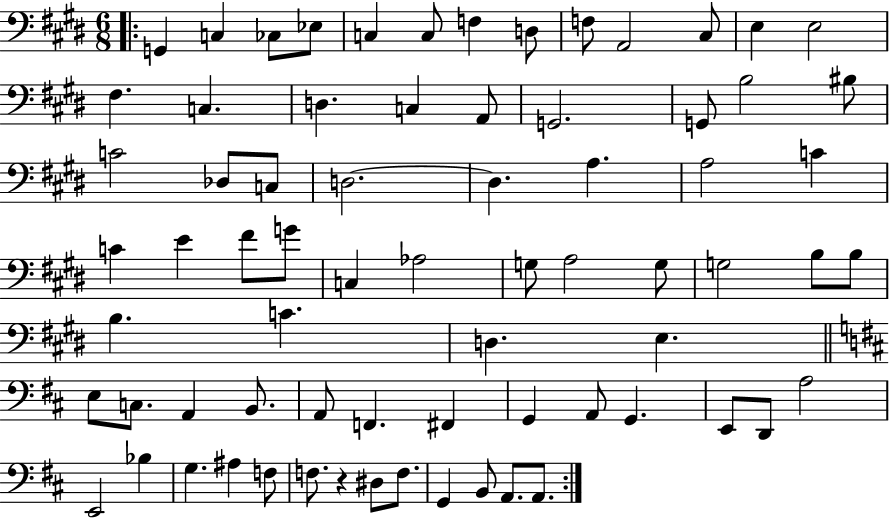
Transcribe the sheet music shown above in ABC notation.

X:1
T:
M:6/8
L:1/8
K:E clef=bass
|: =G,,2 =C,2 _C, _E, | =C,2 =C, =F,2 =D, | =F, A,,4 C, | E,2 E,4 |
F,3 =C,3 | =D,3 =C,2 A,, | =G,,6 | =G,, B,4 ^B, |
=C4 _D, =C, | =D,6- | =D,3 A,3 | A,4 =C2 |
=C2 E2 F =G | =C,2 _A,4 | =G, A,4 =G, | =G,4 B, B, |
B,3 =C3 | =D,3 E,3 ||
K:D clef=bass
E, =C,3/2 A,,2 B,,3/2 | A,, =F,,3 ^F,,2 | G,,2 A,, G,,3 | E,, D,, A,4 |
E,,4 _B,2 | G,3 ^A,2 =F, | =F,3/2 z2 ^D, =F,3/2 | G,,2 B,, A,,3/2 A,,3/2 :|